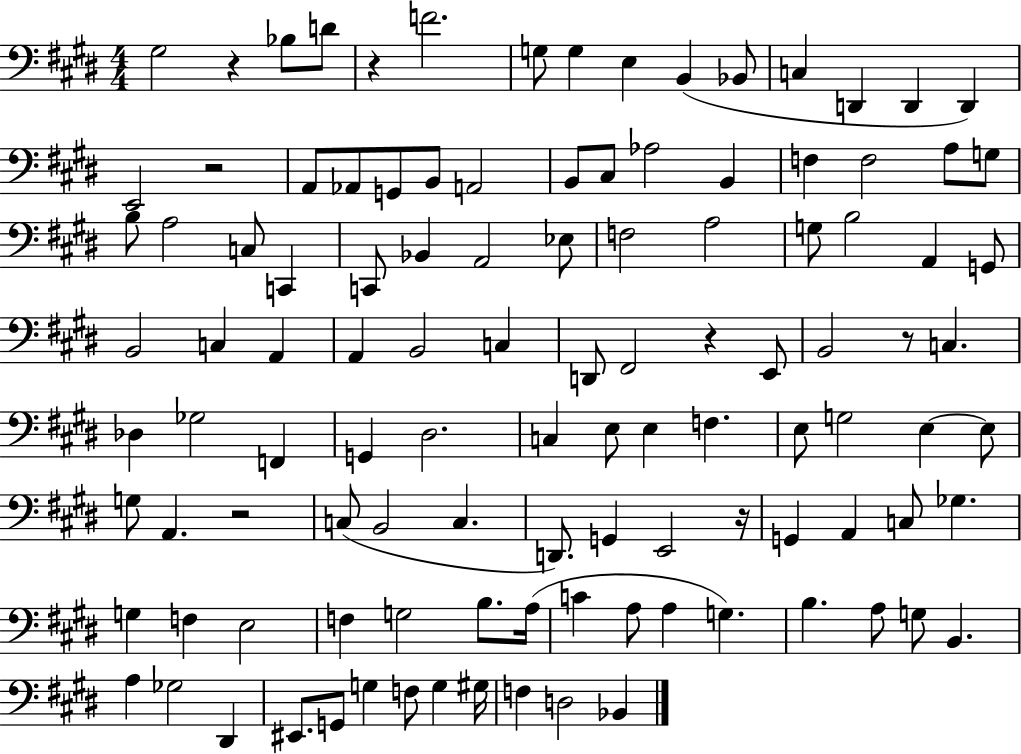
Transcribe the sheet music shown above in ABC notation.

X:1
T:
M:4/4
L:1/8
K:E clef=bass
G,4 z2 _B, =D | z2 =F6 | =G, =G,2 E,2 (B,,2 _B,, | =C,2 =D,,2 =D,,2 =D,,2) |
E,,4 z4 | A,, _A,, =G,, B,, =A,,4 | B,, C, _A,4 B,,2 | =F,2 =F,4 A, =G, |
B, A,4 =C, =C,,2 | =C,, _B,,2 A,,4 _E, | =F,4 A,4 | =G, B,4 A,,2 =G,, |
B,,4 =C,2 A,,2 | A,,2 B,,4 =C,2 | =D,, F,,4 z2 E,, | B,,4 z =C,3 |
_D,2 _G,4 =F,,2 | =G,,2 D,6 | =C,2 E, E,2 =F,3 | E, =G,4 E,2- E, |
=G, A,,3 z4 | (=C, B,,4 =C,3 | =D,,3/2) =G,,2 E,,4 z/2 | =G,,2 A,,2 =C, _G,3 |
=G,2 =F,2 E,4 | =F,2 =G,4 B,3/2 (A,/2 | =C2 A, A,2 =G,3) | B,3 A, =G, B,,3 |
A,2 _G,4 D,,2 | ^E,,3/2 =G,, =G,2 =F, =G,2 ^G,/2 | =F,2 =D,4 _B,,2 |]